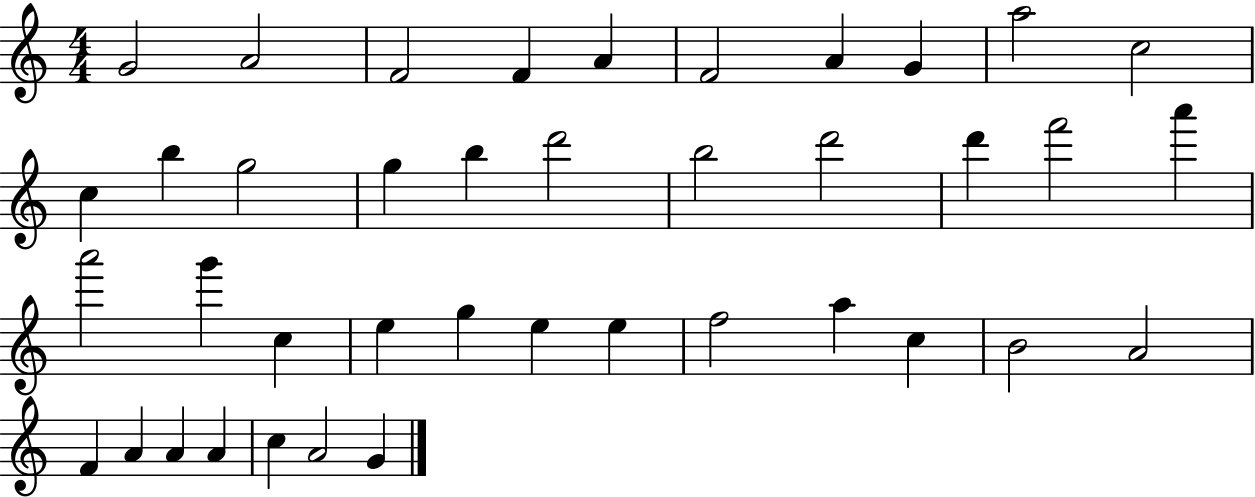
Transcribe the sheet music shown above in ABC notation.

X:1
T:
M:4/4
L:1/8
K:C
G4 A4 | F4 F2 A2 | F4 A2 G2 | a4 c4 |
c2 b2 g4 | g2 b2 d'4 | b4 d'4 | d'2 f'4 a'2 |
a'4 g'2 c2 | e2 g2 e2 e2 | f4 a2 c2 | B4 A4 |
F2 A2 A2 A2 | c2 A4 G2 |]